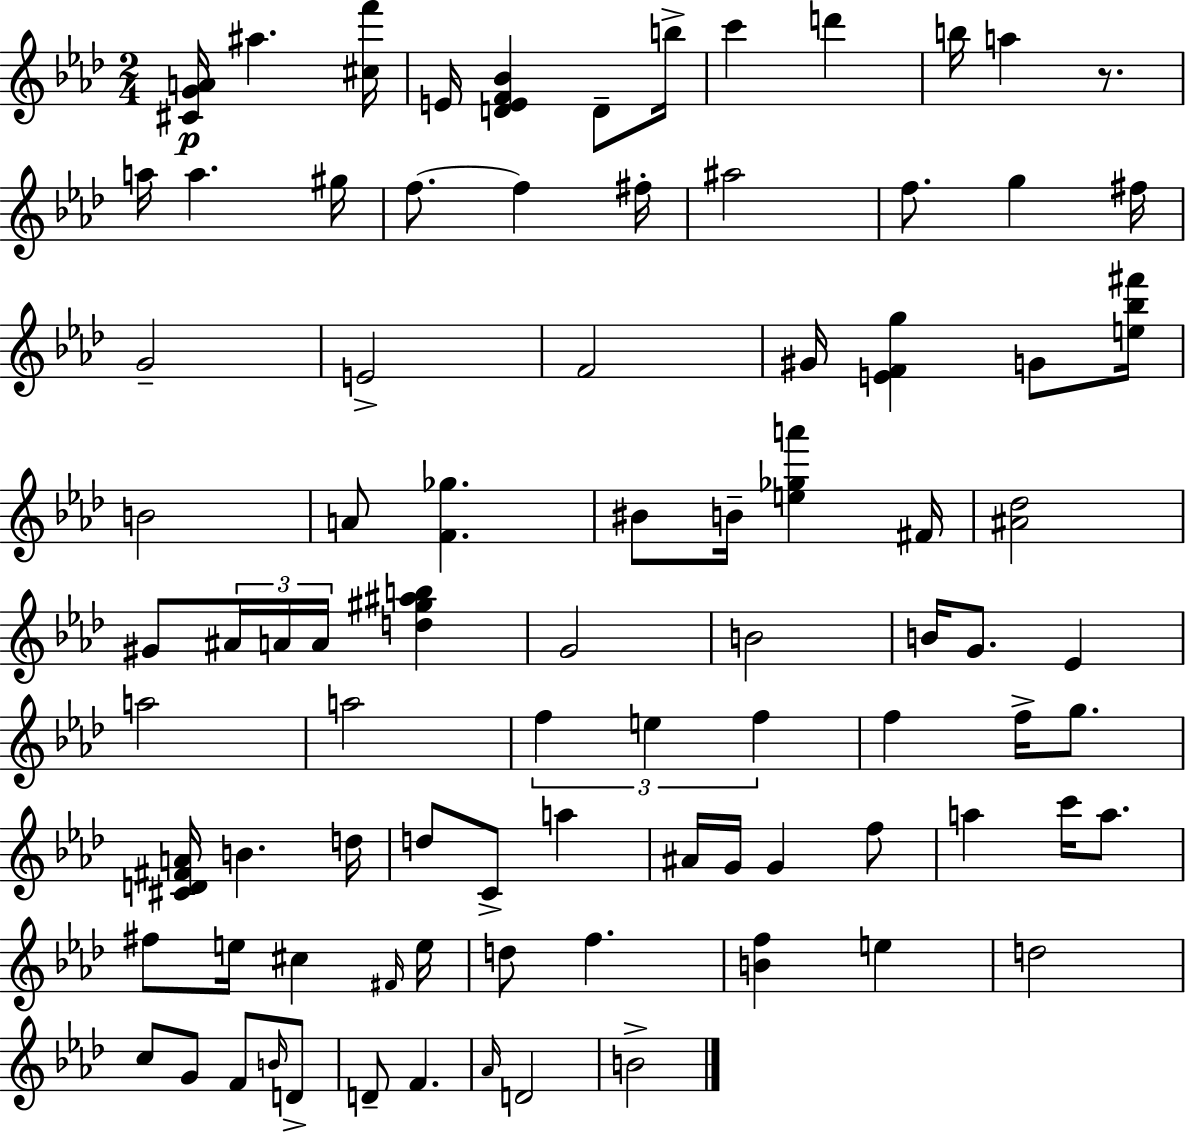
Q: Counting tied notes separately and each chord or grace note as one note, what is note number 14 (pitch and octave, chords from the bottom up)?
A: G#5